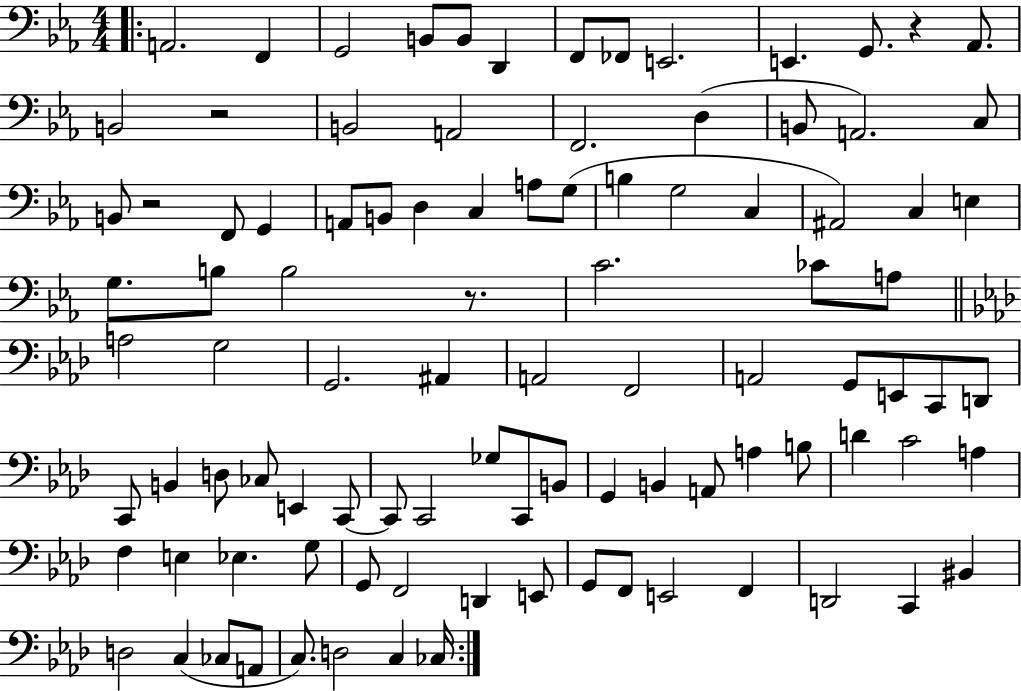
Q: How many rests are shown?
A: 4